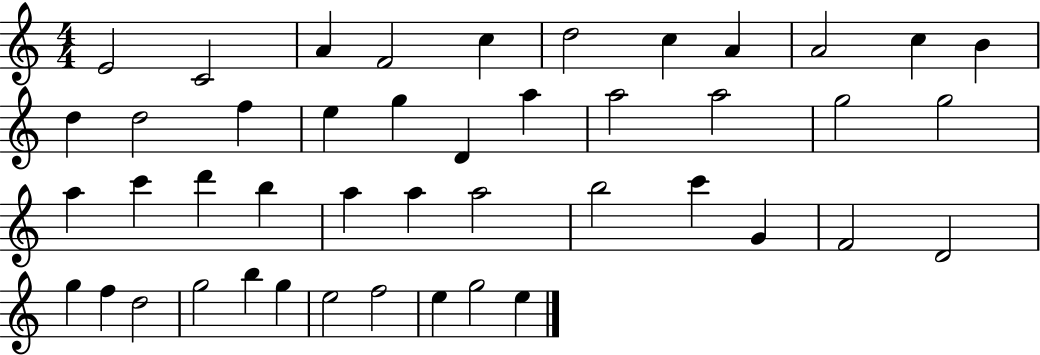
E4/h C4/h A4/q F4/h C5/q D5/h C5/q A4/q A4/h C5/q B4/q D5/q D5/h F5/q E5/q G5/q D4/q A5/q A5/h A5/h G5/h G5/h A5/q C6/q D6/q B5/q A5/q A5/q A5/h B5/h C6/q G4/q F4/h D4/h G5/q F5/q D5/h G5/h B5/q G5/q E5/h F5/h E5/q G5/h E5/q